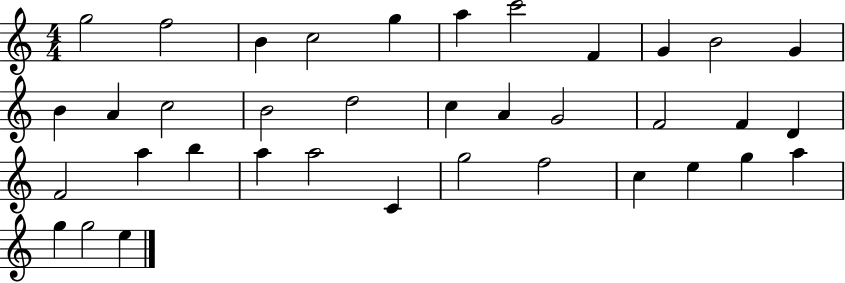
G5/h F5/h B4/q C5/h G5/q A5/q C6/h F4/q G4/q B4/h G4/q B4/q A4/q C5/h B4/h D5/h C5/q A4/q G4/h F4/h F4/q D4/q F4/h A5/q B5/q A5/q A5/h C4/q G5/h F5/h C5/q E5/q G5/q A5/q G5/q G5/h E5/q